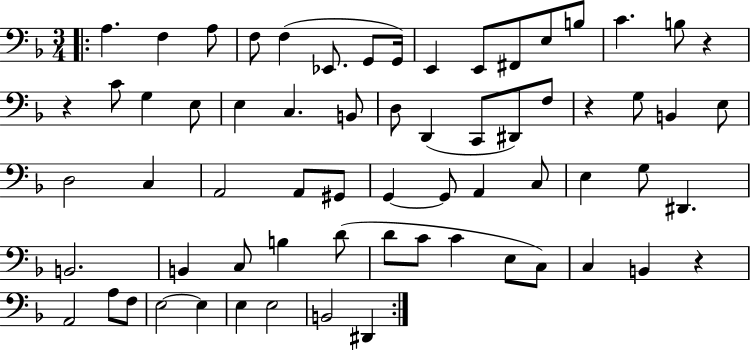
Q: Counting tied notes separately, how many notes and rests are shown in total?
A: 66